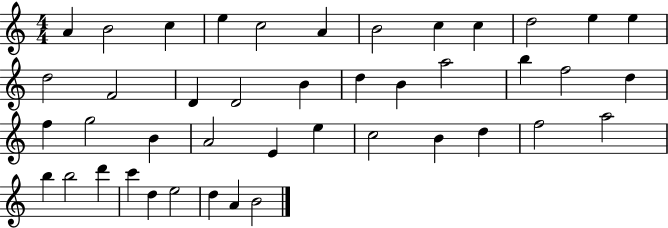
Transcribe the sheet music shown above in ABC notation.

X:1
T:
M:4/4
L:1/8
K:C
A2 B4 c2 | e2 c4 A2 | B4 c2 c2 | d4 e2 e2 |
d4 F4 | D2 D4 B2 | d2 B2 a4 | b2 f4 d2 |
f2 g4 B2 | A4 E2 e2 | c4 B2 d2 | f4 a4 |
b2 b4 d'2 | c'2 d2 e4 | d2 A2 B4 |]